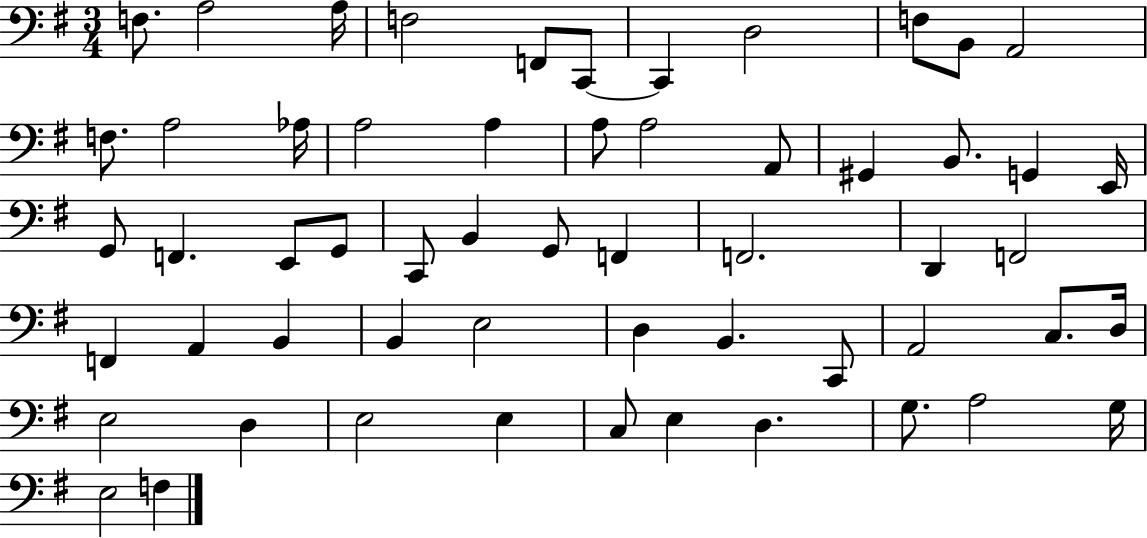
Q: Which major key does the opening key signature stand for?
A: G major